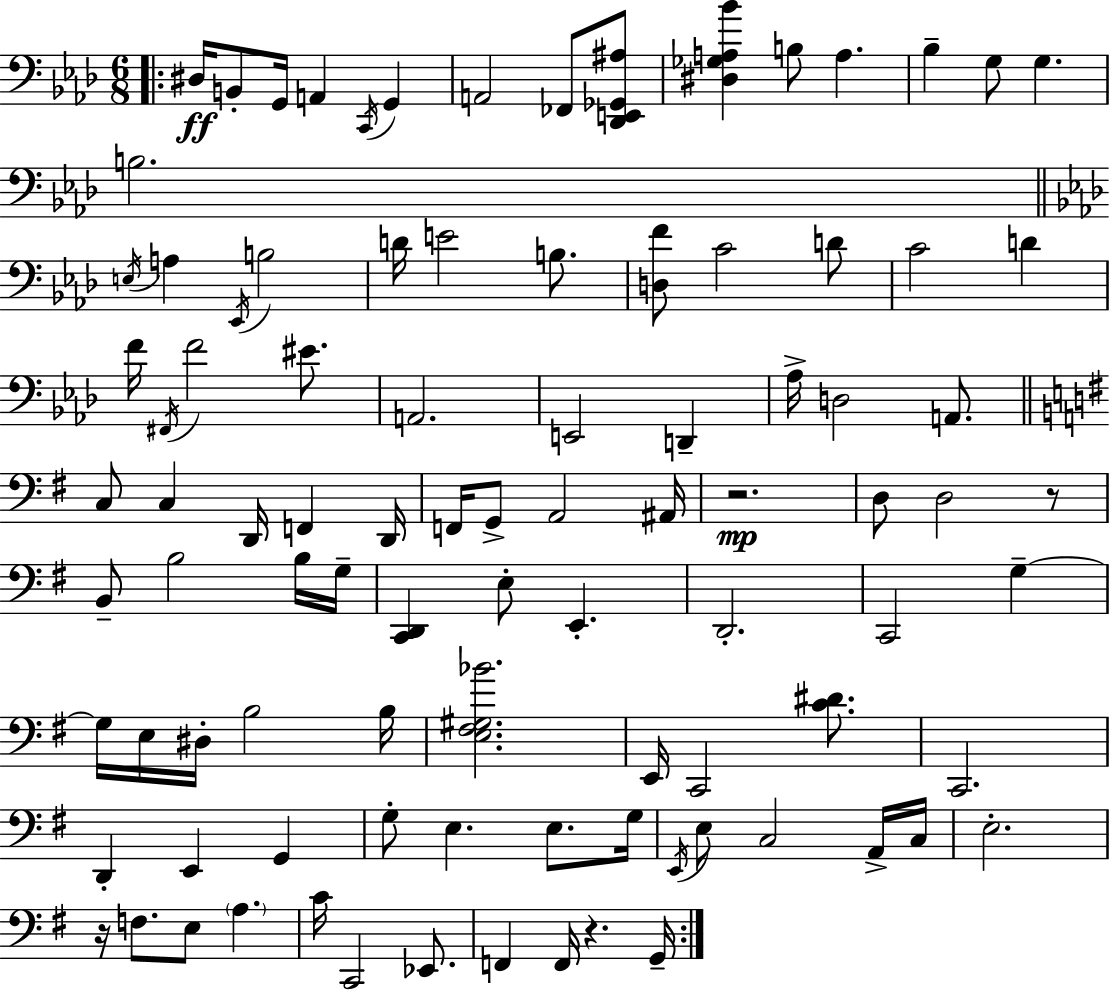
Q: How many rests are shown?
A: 4